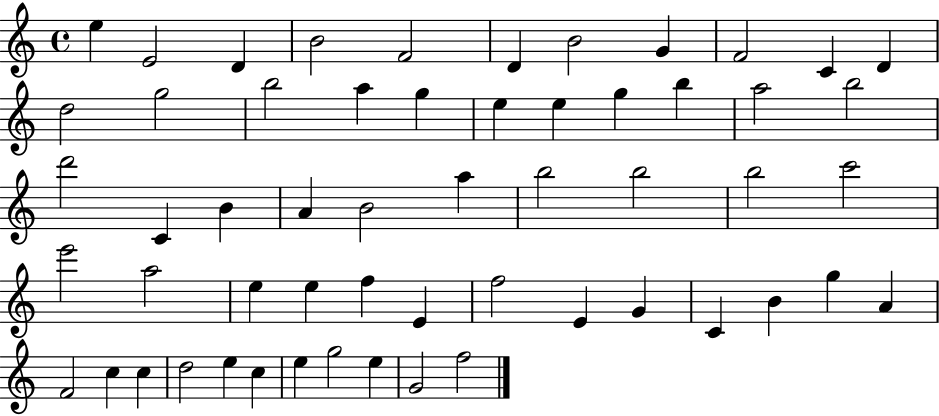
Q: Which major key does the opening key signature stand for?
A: C major